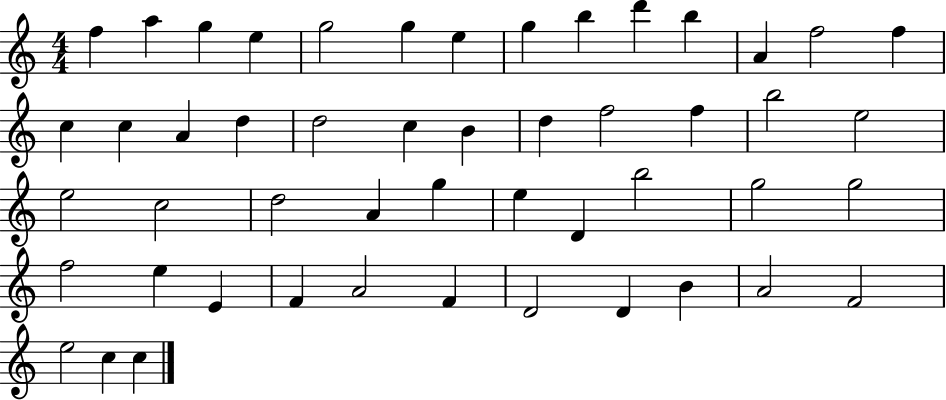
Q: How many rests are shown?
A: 0